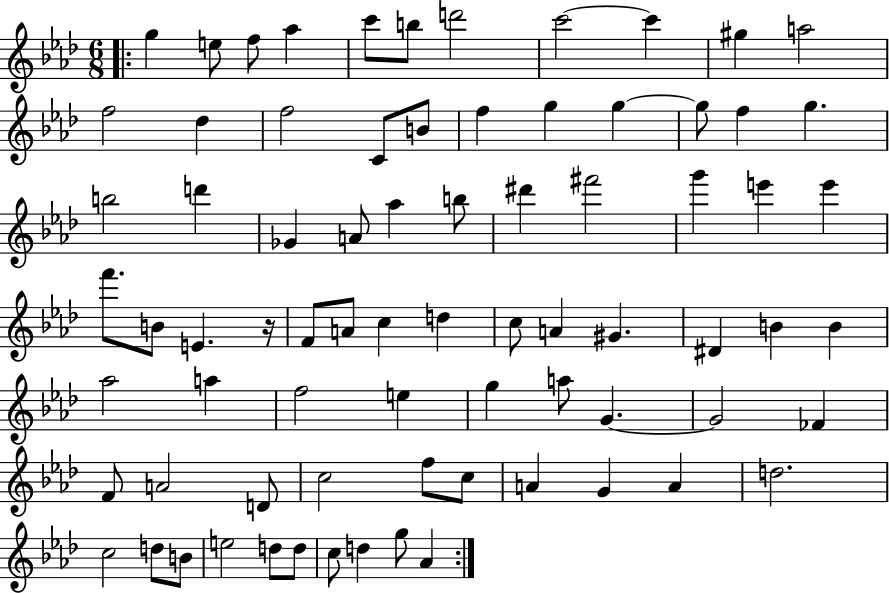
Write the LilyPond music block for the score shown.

{
  \clef treble
  \numericTimeSignature
  \time 6/8
  \key aes \major
  \repeat volta 2 { \bar ".|:" g''4 e''8 f''8 aes''4 | c'''8 b''8 d'''2 | c'''2~ c'''4 | gis''4 a''2 | \break f''2 des''4 | f''2 c'8 b'8 | f''4 g''4 g''4~ | g''8 f''4 g''4. | \break b''2 d'''4 | ges'4 a'8 aes''4 b''8 | dis'''4 fis'''2 | g'''4 e'''4 e'''4 | \break f'''8. b'8 e'4. r16 | f'8 a'8 c''4 d''4 | c''8 a'4 gis'4. | dis'4 b'4 b'4 | \break aes''2 a''4 | f''2 e''4 | g''4 a''8 g'4.~ | g'2 fes'4 | \break f'8 a'2 d'8 | c''2 f''8 c''8 | a'4 g'4 a'4 | d''2. | \break c''2 d''8 b'8 | e''2 d''8 d''8 | c''8 d''4 g''8 aes'4 | }
}